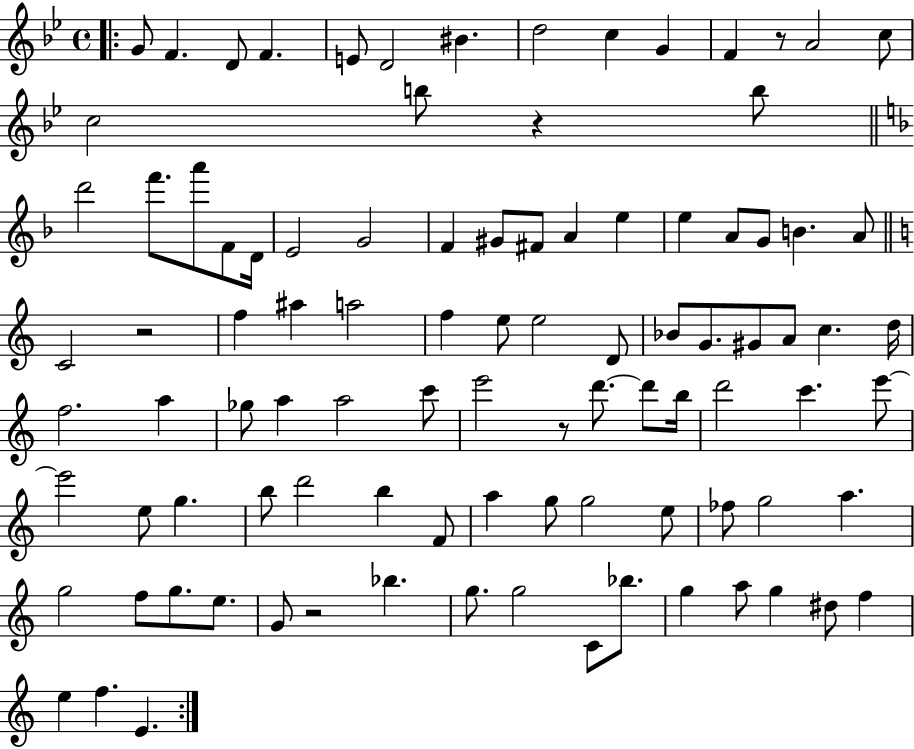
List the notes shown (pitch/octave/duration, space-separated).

G4/e F4/q. D4/e F4/q. E4/e D4/h B#4/q. D5/h C5/q G4/q F4/q R/e A4/h C5/e C5/h B5/e R/q B5/e D6/h F6/e. A6/e F4/e D4/s E4/h G4/h F4/q G#4/e F#4/e A4/q E5/q E5/q A4/e G4/e B4/q. A4/e C4/h R/h F5/q A#5/q A5/h F5/q E5/e E5/h D4/e Bb4/e G4/e. G#4/e A4/e C5/q. D5/s F5/h. A5/q Gb5/e A5/q A5/h C6/e E6/h R/e D6/e. D6/e B5/s D6/h C6/q. E6/e E6/h E5/e G5/q. B5/e D6/h B5/q F4/e A5/q G5/e G5/h E5/e Fb5/e G5/h A5/q. G5/h F5/e G5/e. E5/e. G4/e R/h Bb5/q. G5/e. G5/h C4/e Bb5/e. G5/q A5/e G5/q D#5/e F5/q E5/q F5/q. E4/q.